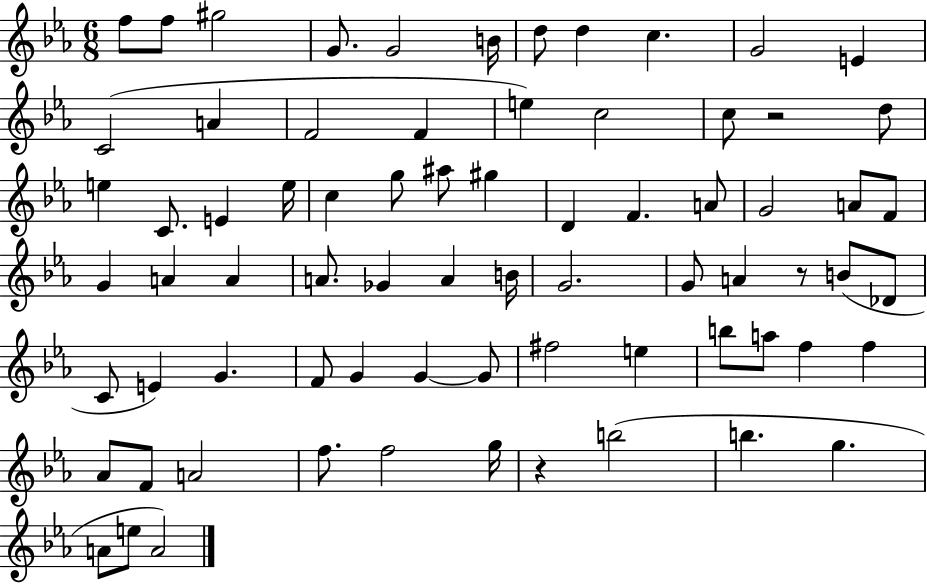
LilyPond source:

{
  \clef treble
  \numericTimeSignature
  \time 6/8
  \key ees \major
  f''8 f''8 gis''2 | g'8. g'2 b'16 | d''8 d''4 c''4. | g'2 e'4 | \break c'2( a'4 | f'2 f'4 | e''4) c''2 | c''8 r2 d''8 | \break e''4 c'8. e'4 e''16 | c''4 g''8 ais''8 gis''4 | d'4 f'4. a'8 | g'2 a'8 f'8 | \break g'4 a'4 a'4 | a'8. ges'4 a'4 b'16 | g'2. | g'8 a'4 r8 b'8( des'8 | \break c'8 e'4) g'4. | f'8 g'4 g'4~ g'8 | fis''2 e''4 | b''8 a''8 f''4 f''4 | \break aes'8 f'8 a'2 | f''8. f''2 g''16 | r4 b''2( | b''4. g''4. | \break a'8 e''8 a'2) | \bar "|."
}